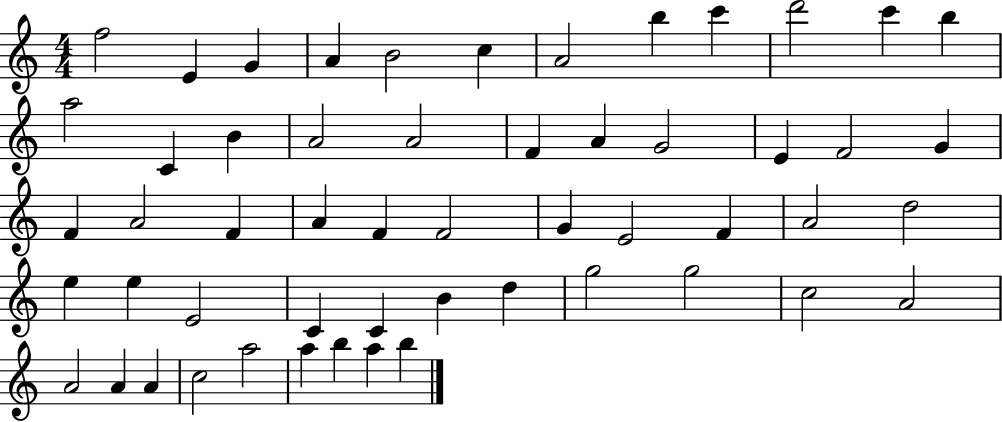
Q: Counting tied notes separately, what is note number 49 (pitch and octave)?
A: C5